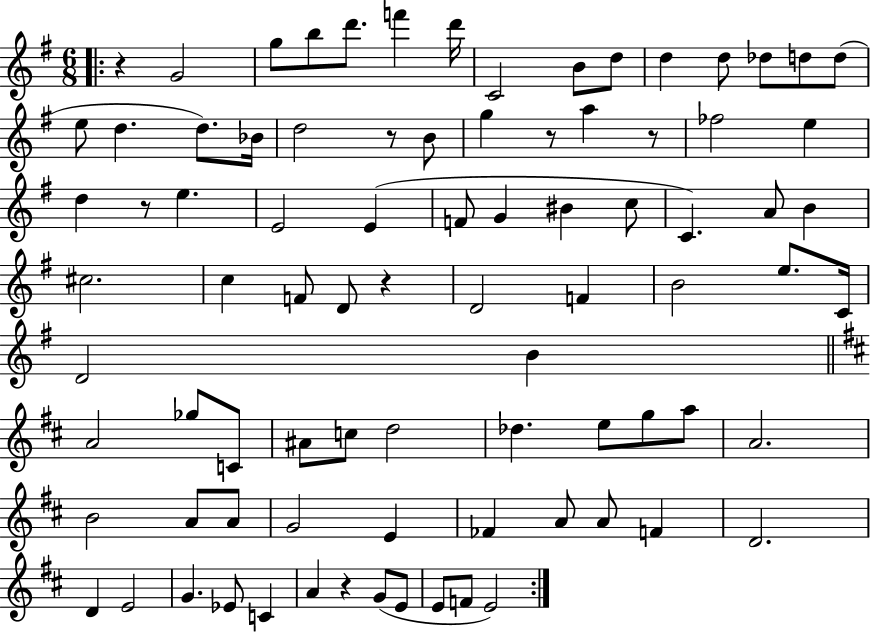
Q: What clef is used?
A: treble